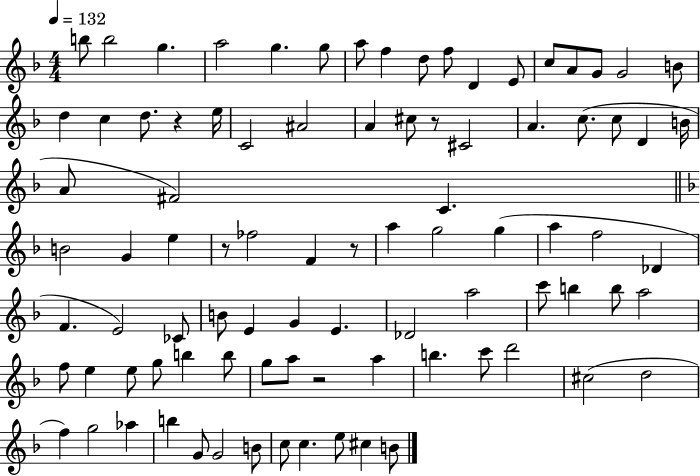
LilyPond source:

{
  \clef treble
  \numericTimeSignature
  \time 4/4
  \key f \major
  \tempo 4 = 132
  b''8 b''2 g''4. | a''2 g''4. g''8 | a''8 f''4 d''8 f''8 d'4 e'8 | c''8 a'8 g'8 g'2 b'8 | \break d''4 c''4 d''8. r4 e''16 | c'2 ais'2 | a'4 cis''8 r8 cis'2 | a'4. c''8.( c''8 d'4 b'16 | \break a'8 fis'2) c'4. | \bar "||" \break \key f \major b'2 g'4 e''4 | r8 fes''2 f'4 r8 | a''4 g''2 g''4( | a''4 f''2 des'4 | \break f'4. e'2) ces'8 | b'8 e'4 g'4 e'4. | des'2 a''2 | c'''8 b''4 b''8 a''2 | \break f''8 e''4 e''8 g''8 b''4 b''8 | g''8 a''8 r2 a''4 | b''4. c'''8 d'''2 | cis''2( d''2 | \break f''4) g''2 aes''4 | b''4 g'8 g'2 b'8 | c''8 c''4. e''8 cis''4 b'8 | \bar "|."
}